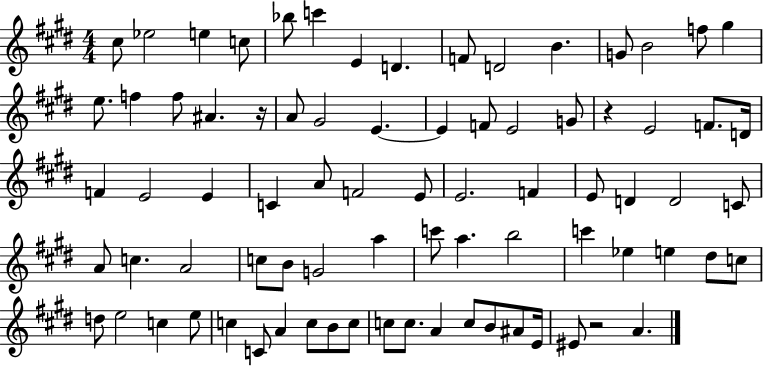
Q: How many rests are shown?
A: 3